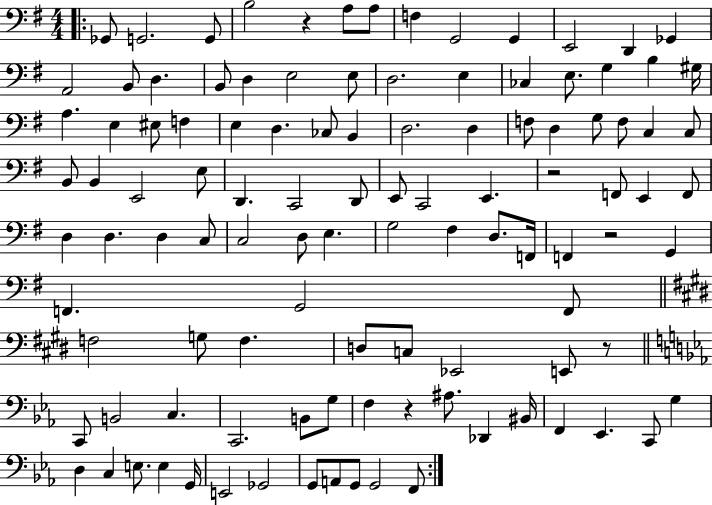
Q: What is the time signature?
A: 4/4